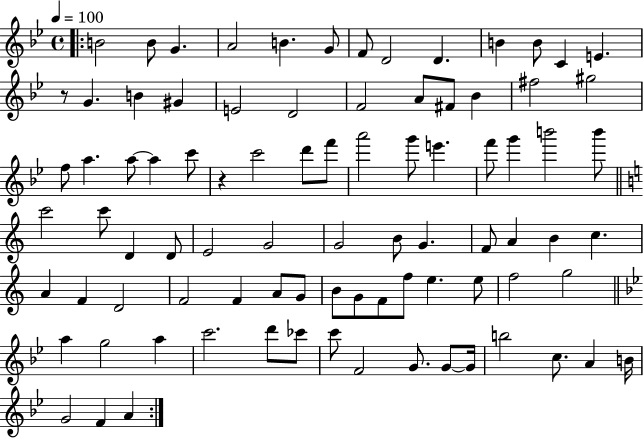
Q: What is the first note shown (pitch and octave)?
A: B4